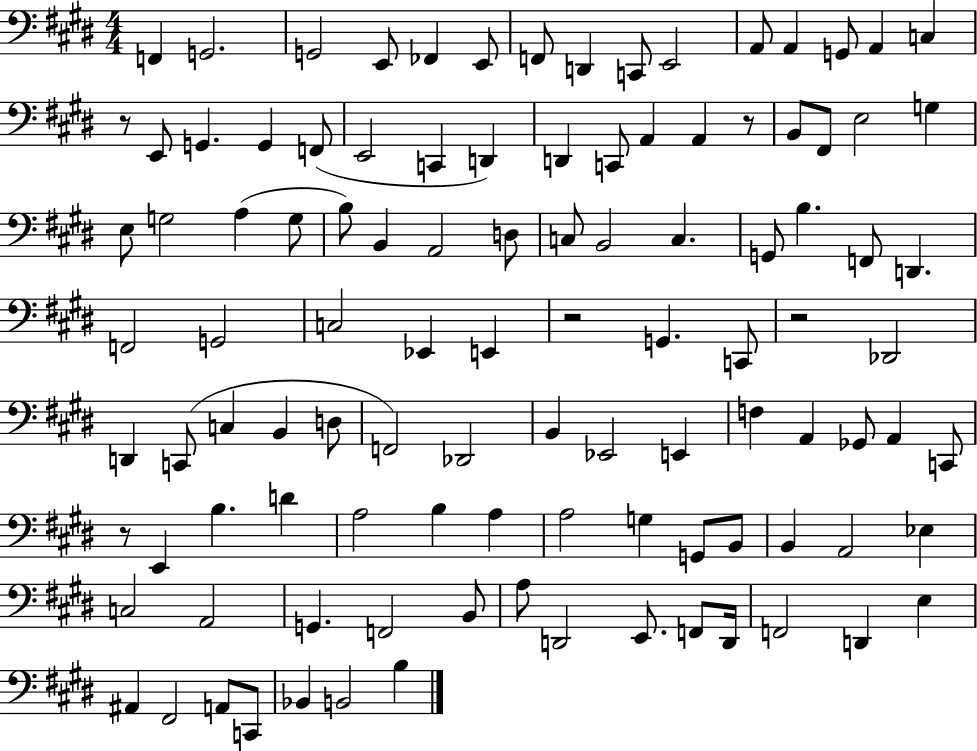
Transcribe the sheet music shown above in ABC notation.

X:1
T:
M:4/4
L:1/8
K:E clef=bass
=F,,2 =G,,6 | =G,,4 E,, _F,,2 E,, | =F,, =D,,2 =C,, E,,4 | A,, A,,2 =G,, A,,2 =C,2 |
z E,, =G,,3 =G,,2 (=F,, | E,,4 =C,,2 =D,,2) | =D,,2 =C,, A,,2 A,,2 z | B,, F,, E,4 =G,2 |
E, =G,4 (A,2 =G, | B,) B,,2 A,,4 =D, | =C, B,,4 =C,3 | =G,, B,3 =F,, =D,,3 |
=F,,4 =G,,4 | =C,4 _E,,2 =E,,2 | z4 =G,,3 =C,, | z4 _D,,4 |
=D,,2 (=C,, =C,2 B,,2 =D, | =F,,4) _D,,4 | B,,2 _E,,4 =E,,2 | =F,2 A,,2 _G,, A,,2 =C,, |
z E,,2 B,3 =D2 | A,4 B,2 A,2 | A,4 =G,2 =G,, B,, | B,,2 A,,4 _E,2 |
=C,4 A,,4 | =G,,3 =F,,4 B,, | A, =D,,4 E,,3/2 =F,, =D,,/2 | =F,,4 =D,,2 E,2 |
^A,,2 F,,4 =A,, =C,, | _B,,2 =B,,4 =B,2 |]